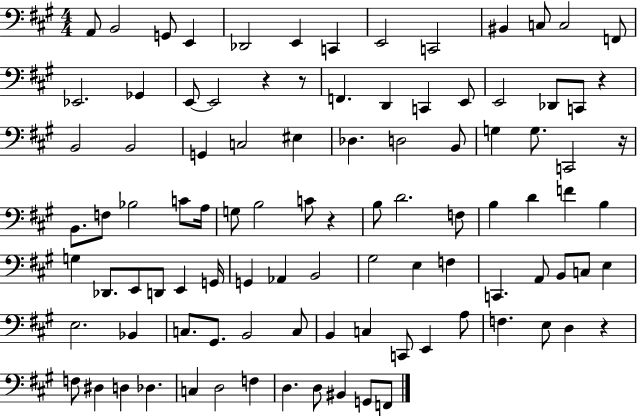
X:1
T:
M:4/4
L:1/8
K:A clef=bass
A,, B,,4 =G,, E,,2 | _D,,4 E,,2 =C,,2 | E,,4 =C,,4 | ^B,,2 =C, =C,4 =F,, |
_E,,6 _G,,2 | E,,- E,,4 z2 z | =F,,3 D,,2 =C,,2 E,, | E,,4 _D,, =C,, z2 |
B,,4 B,,4 | =G,,2 =C,4 ^E,2 | _D,3 =D,4 B,, | =G,2 =G,3/2 =C,,4 z/2 |
B,,3/2 =F, _B,4 =C A,/2 | =G, B,4 =C z2 | B, D6 =F, | B,2 D2 =F2 B,2 |
=G,2 _D,,3/2 E,, =D,, E,,2 =G,,/2 | =G,,2 _A,,2 B,,4 | G,4 E,2 =F,2 | =C,,3 A,, B,, =C, E,2 |
E,6 _B,,2 | =C,3/2 G,,3/2 B,,4 =C, | B,,2 =C,2 =C,, E,,2 A, | =F,3 E, D,2 z2 |
=F, ^D,2 =D,2 _D,3 | =C,2 D,4 =F,2 | D,3 D, ^B,,2 =G,, =F,, |]